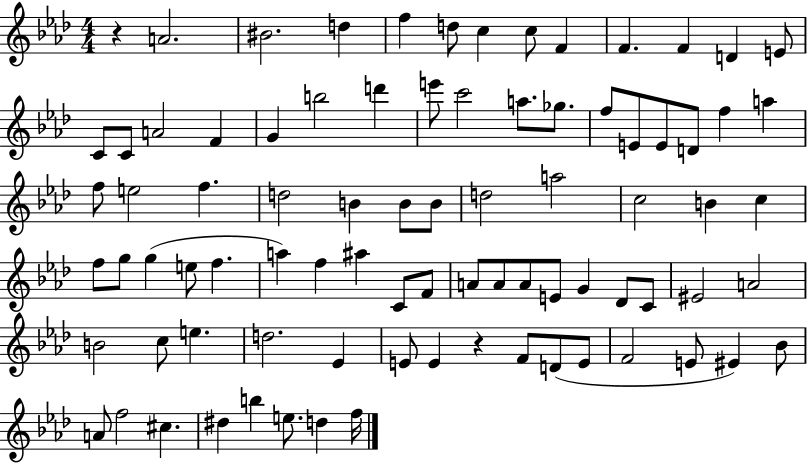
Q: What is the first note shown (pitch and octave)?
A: A4